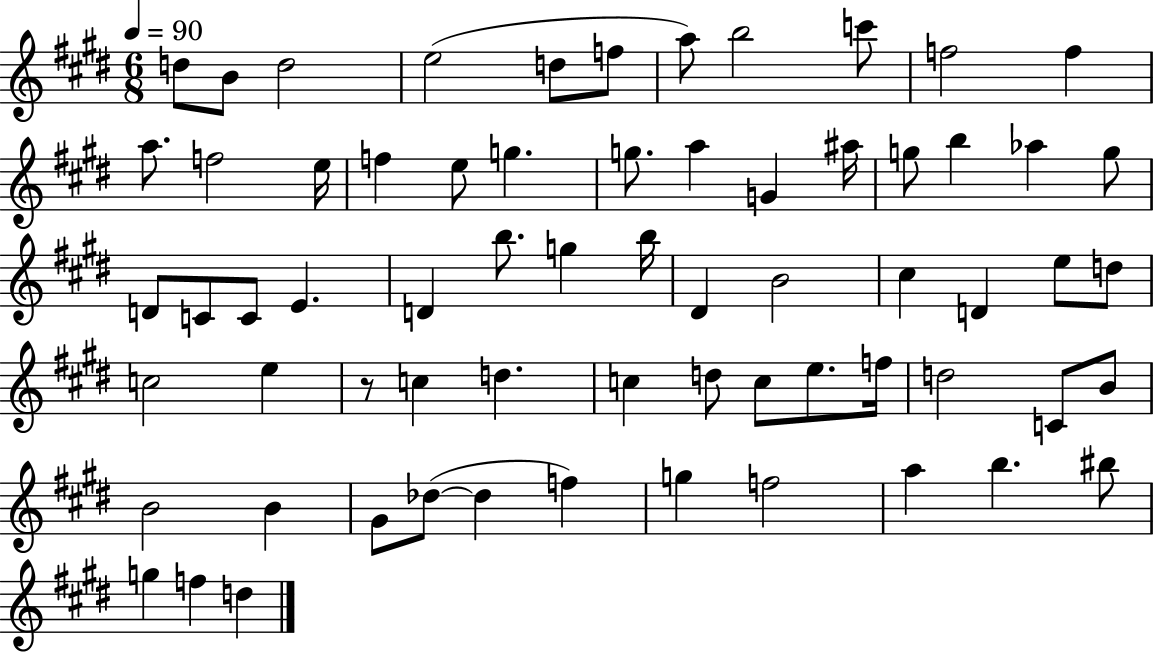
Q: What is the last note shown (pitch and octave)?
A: D5